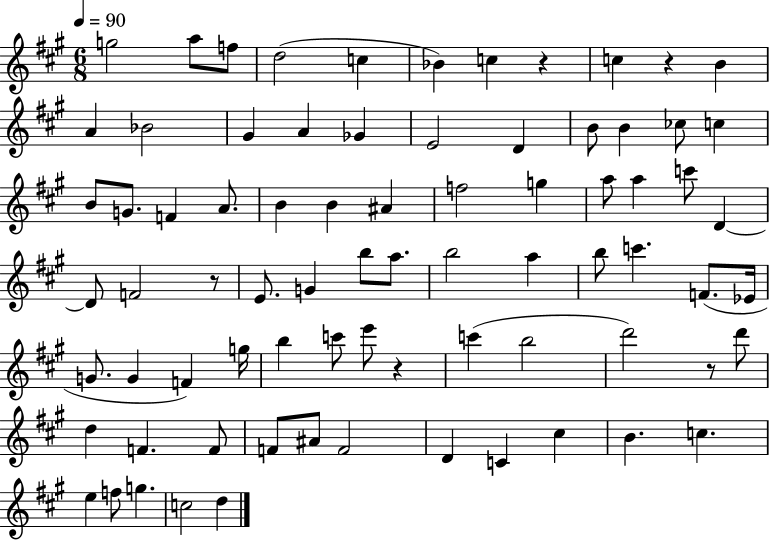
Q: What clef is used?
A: treble